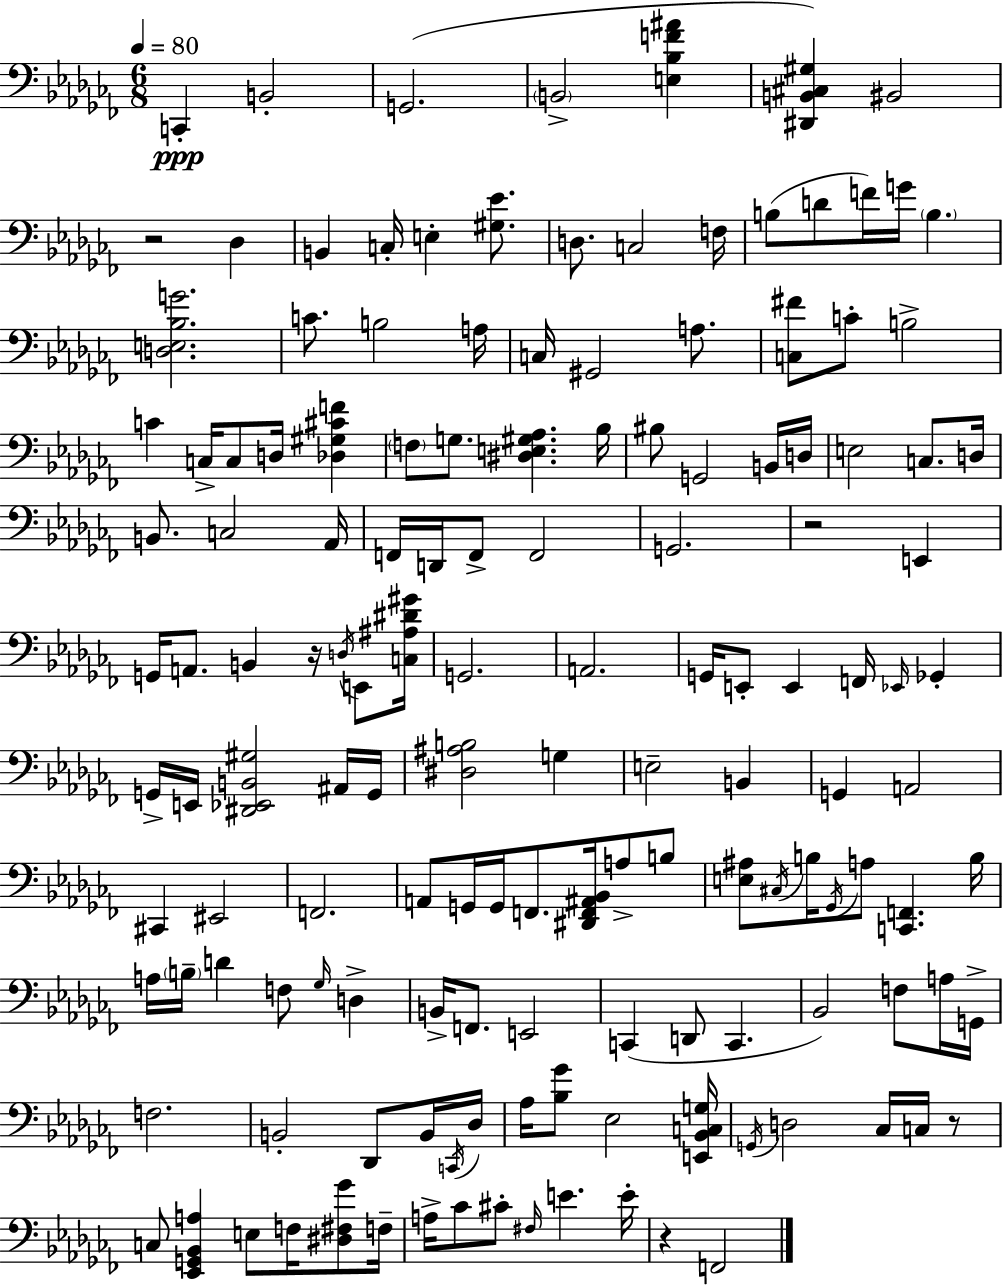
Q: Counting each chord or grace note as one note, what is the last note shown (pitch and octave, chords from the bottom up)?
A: F2